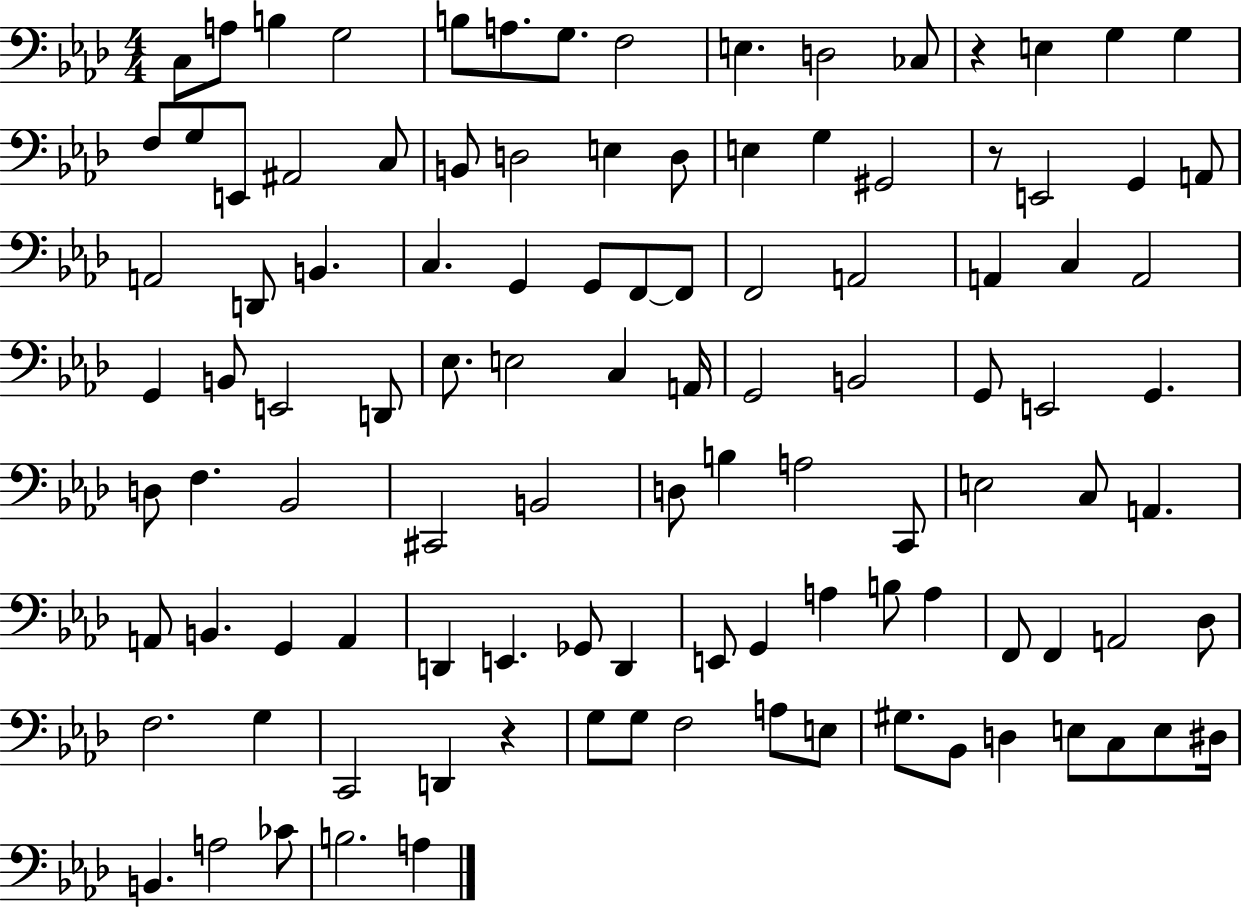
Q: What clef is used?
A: bass